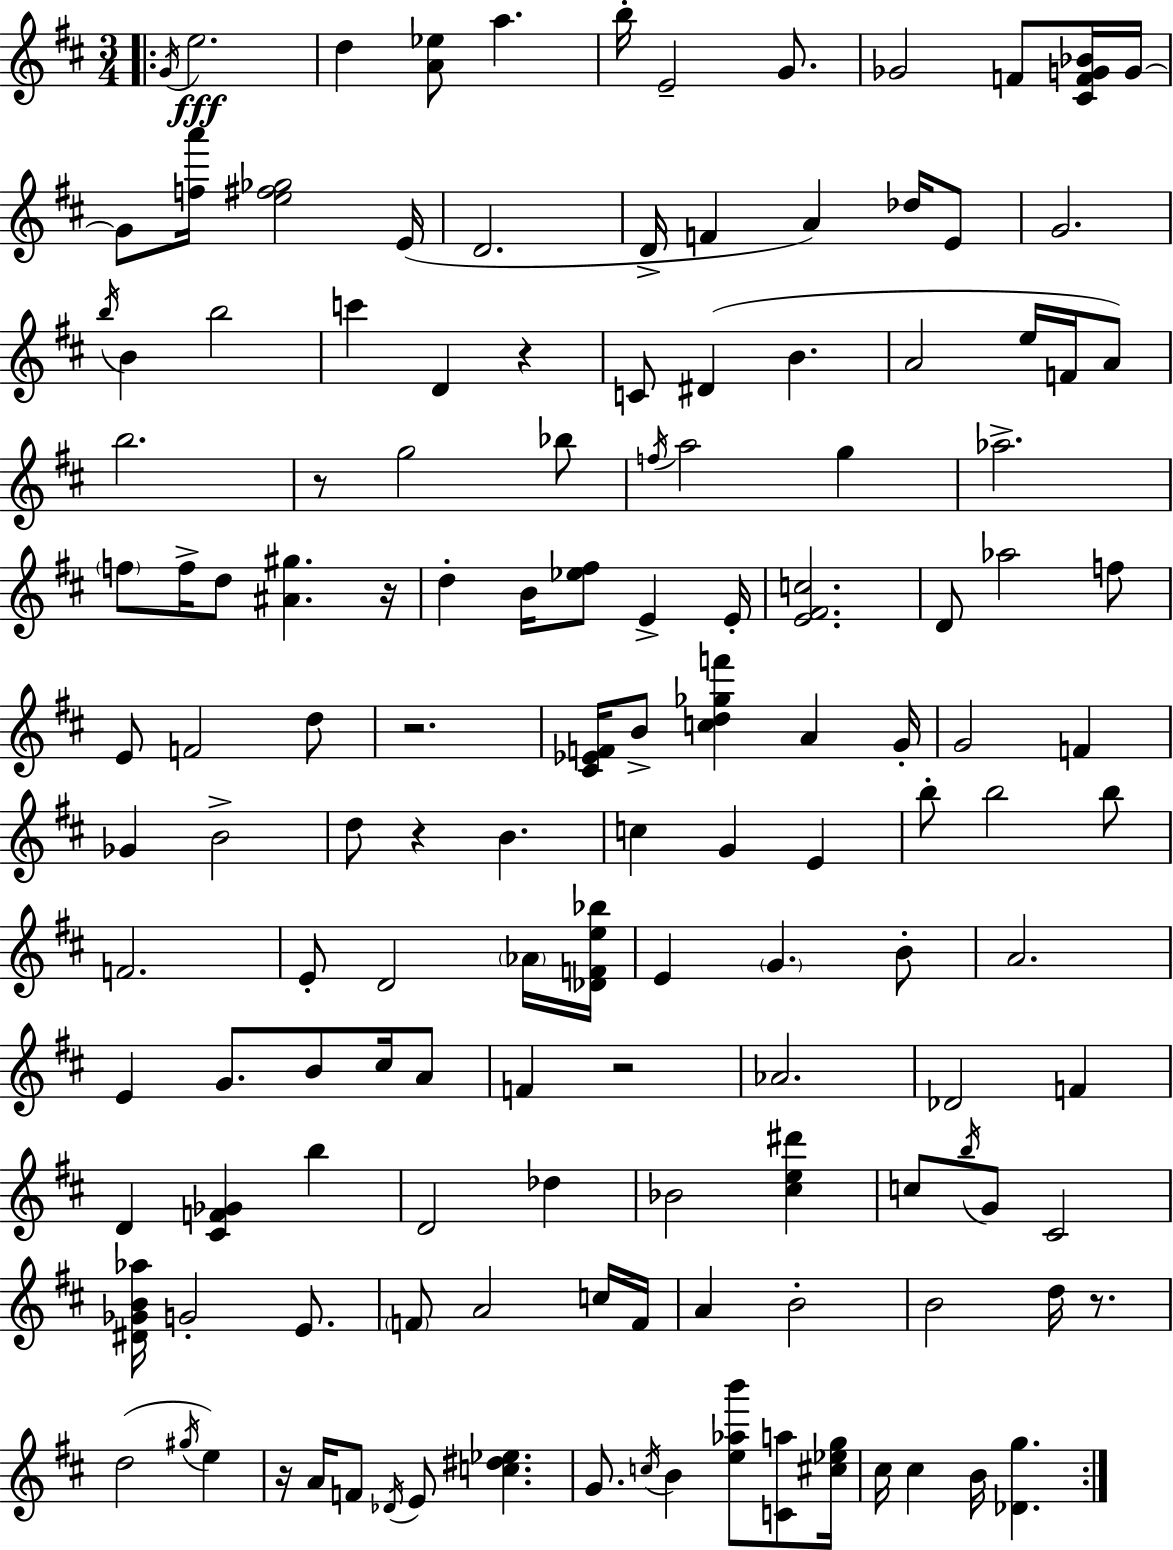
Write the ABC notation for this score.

X:1
T:
M:3/4
L:1/8
K:D
|: {/G/2} !fff!e6 | d2 [A_e] a3 | .b/2 !tenuto!E4 G3/2 | _G4 =F [C=F=G_B]/2 =G/2- |
G [=fa']/2 [e^f_g]4 (E/2 | D6 | !accent!D/2 =F2 A2) _d/2 E | G6 |
{/b/2} B2 b4 | =c'2 D2 z2 | =C (^D2 B3 | A4 e/2 =F/2 A) |
b6 | z g4 _b | {/=f/2} a4 g2 | !accent!_a6 |
=f !accent!=f/2 d [^A^g]3 z/2 | .d2 B/2 [_ef] !accent!=E2 .=E/2 | [EF=c]6 | D _a4 =f |
E =F4 d | z6 | [C_E=F]/2 !accent!B [=cd_g=f']2 A2 .=G/2 | G4 =F2 |
_G2 !accent!B4 | d z2 B3 | =c2 G2 E2 | .b b4 b |
=F6 | .E D4 _A/2 [_D=Fe_b]/2 | E2 G3 .B | A6 |
E2 G3/2 B c/2 A | =F2 z4 | _A6 | _D4 =F2 |
D2 [C=F_G]2 b2 | D4 _d2 | _B4 [ce^d']2 | =c {/b/2} G ^C4 |
[^D_GB_a]/2 .=G4 E3/2 | =F A4 =c/2 =F/2 | A2 .B4 | B4 d/2 z3/2 |
(d4 {/^g/2} e2) | z/2 A/2 =F {/_D/2} E [=c^d_e]3 | G3/2 {/=c/2} B2 [e_ab'] [=C=a] [^c_eg]/2 | c/2 c2 B/2 [_Dg]3 :|